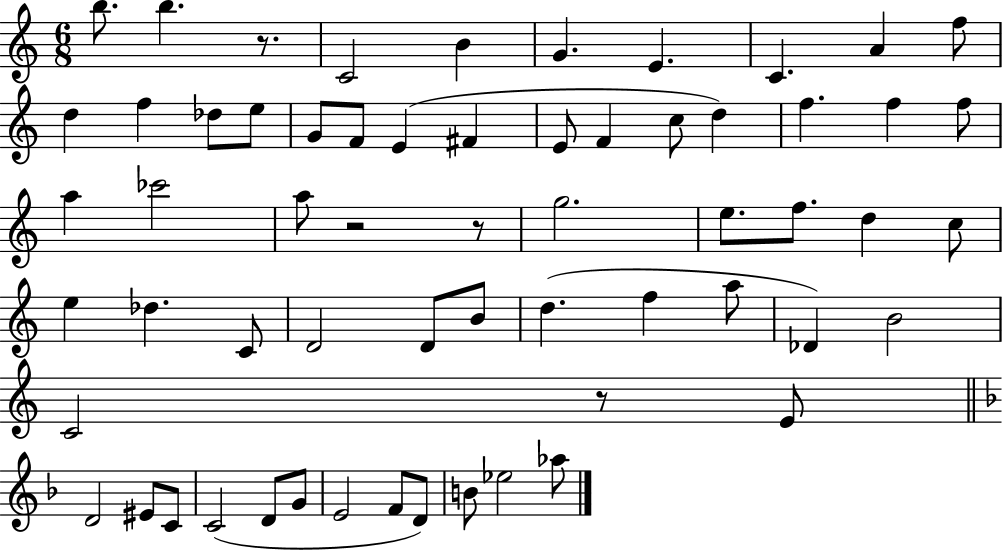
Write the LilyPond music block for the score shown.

{
  \clef treble
  \numericTimeSignature
  \time 6/8
  \key c \major
  b''8. b''4. r8. | c'2 b'4 | g'4. e'4. | c'4. a'4 f''8 | \break d''4 f''4 des''8 e''8 | g'8 f'8 e'4( fis'4 | e'8 f'4 c''8 d''4) | f''4. f''4 f''8 | \break a''4 ces'''2 | a''8 r2 r8 | g''2. | e''8. f''8. d''4 c''8 | \break e''4 des''4. c'8 | d'2 d'8 b'8 | d''4.( f''4 a''8 | des'4) b'2 | \break c'2 r8 e'8 | \bar "||" \break \key d \minor d'2 eis'8 c'8 | c'2( d'8 g'8 | e'2 f'8 d'8) | b'8 ees''2 aes''8 | \break \bar "|."
}